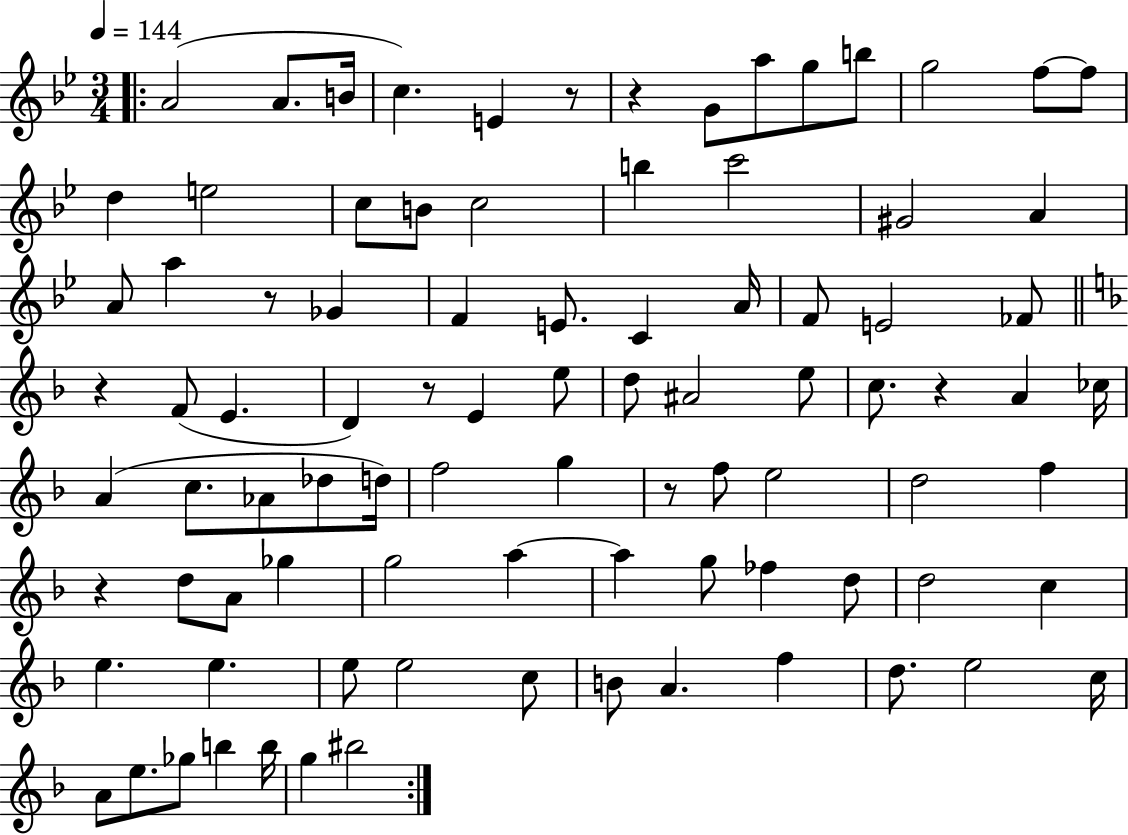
A4/h A4/e. B4/s C5/q. E4/q R/e R/q G4/e A5/e G5/e B5/e G5/h F5/e F5/e D5/q E5/h C5/e B4/e C5/h B5/q C6/h G#4/h A4/q A4/e A5/q R/e Gb4/q F4/q E4/e. C4/q A4/s F4/e E4/h Fb4/e R/q F4/e E4/q. D4/q R/e E4/q E5/e D5/e A#4/h E5/e C5/e. R/q A4/q Cb5/s A4/q C5/e. Ab4/e Db5/e D5/s F5/h G5/q R/e F5/e E5/h D5/h F5/q R/q D5/e A4/e Gb5/q G5/h A5/q A5/q G5/e Fb5/q D5/e D5/h C5/q E5/q. E5/q. E5/e E5/h C5/e B4/e A4/q. F5/q D5/e. E5/h C5/s A4/e E5/e. Gb5/e B5/q B5/s G5/q B#5/h